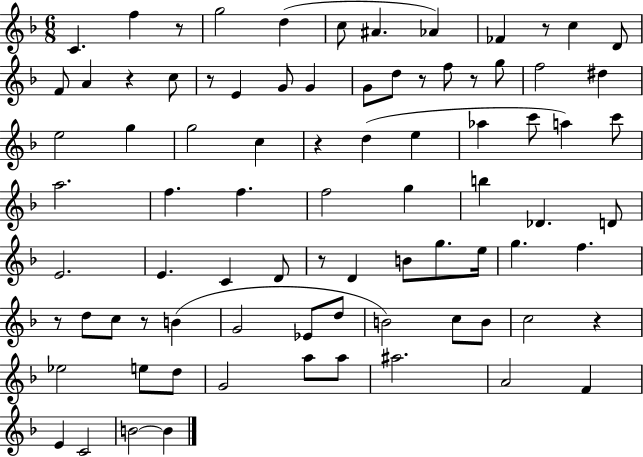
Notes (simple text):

C4/q. F5/q R/e G5/h D5/q C5/e A#4/q. Ab4/q Fb4/q R/e C5/q D4/e F4/e A4/q R/q C5/e R/e E4/q G4/e G4/q G4/e D5/e R/e F5/e R/e G5/e F5/h D#5/q E5/h G5/q G5/h C5/q R/q D5/q E5/q Ab5/q C6/e A5/q C6/e A5/h. F5/q. F5/q. F5/h G5/q B5/q Db4/q. D4/e E4/h. E4/q. C4/q D4/e R/e D4/q B4/e G5/e. E5/s G5/q. F5/q. R/e D5/e C5/e R/e B4/q G4/h Eb4/e D5/e B4/h C5/e B4/e C5/h R/q Eb5/h E5/e D5/e G4/h A5/e A5/e A#5/h. A4/h F4/q E4/q C4/h B4/h B4/q